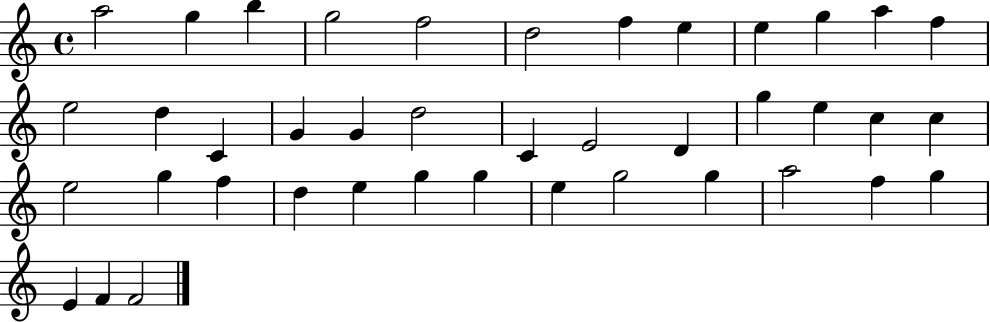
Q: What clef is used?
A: treble